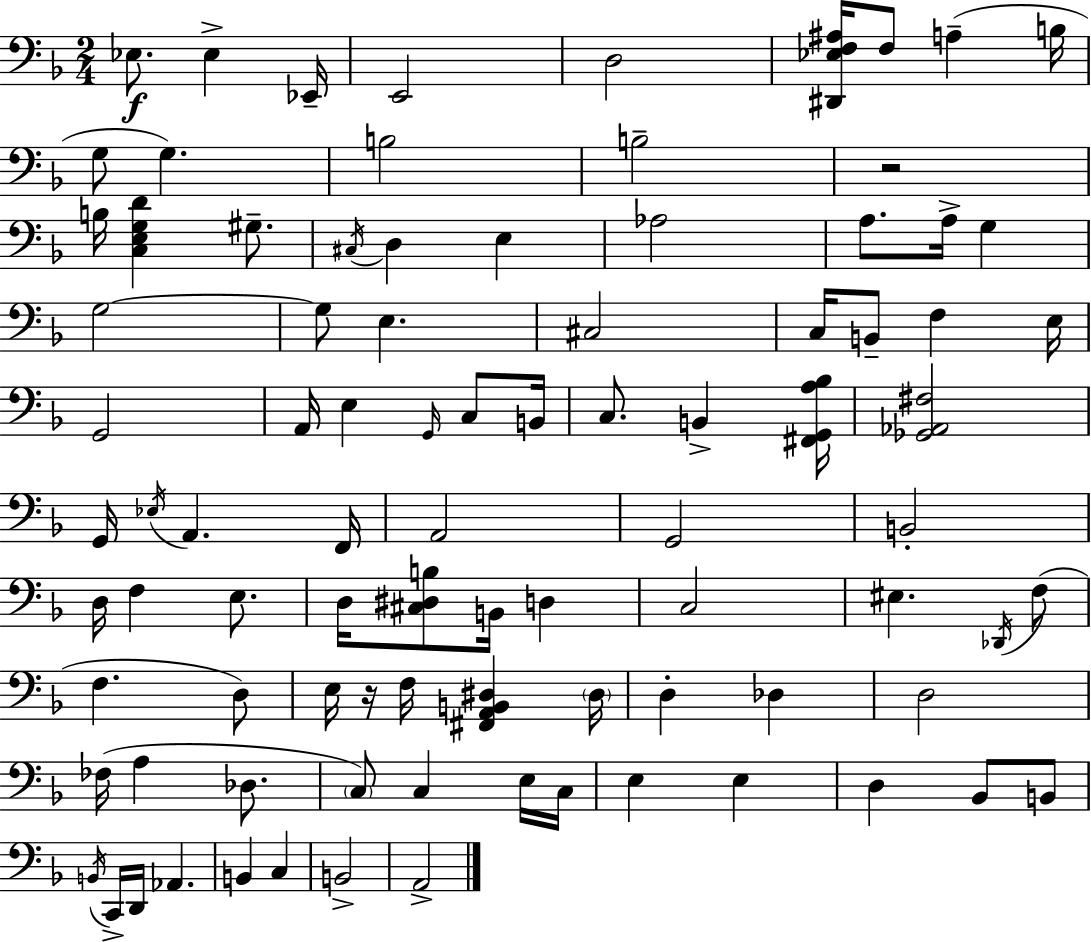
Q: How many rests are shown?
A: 2